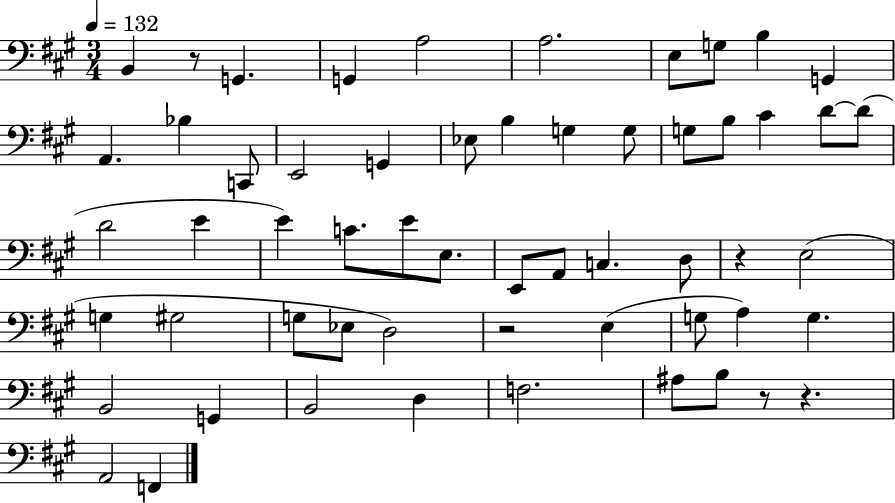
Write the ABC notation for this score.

X:1
T:
M:3/4
L:1/8
Q:1/4=132
K:A clef=bass
B,,2 z =G,,3 | =G,,2 A,4 | A,6 | E, =G, B,2 =G,,2 |
A,,3 _B,2 =C,, | E,,4 =G,,2 | _E, B,2 =G,2 =G, | =G, B, C2 D- (D |
D4 E2 | E2) =C3/2 E E,3/2 | E,, A,, =C,3 D, | z2 (E,4 |
=G,2 ^G,4 | =G, _E, D,4) | z4 (E,2 | =G, A,2) =G,3 |
B,,4 =G,,2 | B,,4 D,2 | =F,6 | ^A, B, z z3 |
A,,4 =F,,2 |]